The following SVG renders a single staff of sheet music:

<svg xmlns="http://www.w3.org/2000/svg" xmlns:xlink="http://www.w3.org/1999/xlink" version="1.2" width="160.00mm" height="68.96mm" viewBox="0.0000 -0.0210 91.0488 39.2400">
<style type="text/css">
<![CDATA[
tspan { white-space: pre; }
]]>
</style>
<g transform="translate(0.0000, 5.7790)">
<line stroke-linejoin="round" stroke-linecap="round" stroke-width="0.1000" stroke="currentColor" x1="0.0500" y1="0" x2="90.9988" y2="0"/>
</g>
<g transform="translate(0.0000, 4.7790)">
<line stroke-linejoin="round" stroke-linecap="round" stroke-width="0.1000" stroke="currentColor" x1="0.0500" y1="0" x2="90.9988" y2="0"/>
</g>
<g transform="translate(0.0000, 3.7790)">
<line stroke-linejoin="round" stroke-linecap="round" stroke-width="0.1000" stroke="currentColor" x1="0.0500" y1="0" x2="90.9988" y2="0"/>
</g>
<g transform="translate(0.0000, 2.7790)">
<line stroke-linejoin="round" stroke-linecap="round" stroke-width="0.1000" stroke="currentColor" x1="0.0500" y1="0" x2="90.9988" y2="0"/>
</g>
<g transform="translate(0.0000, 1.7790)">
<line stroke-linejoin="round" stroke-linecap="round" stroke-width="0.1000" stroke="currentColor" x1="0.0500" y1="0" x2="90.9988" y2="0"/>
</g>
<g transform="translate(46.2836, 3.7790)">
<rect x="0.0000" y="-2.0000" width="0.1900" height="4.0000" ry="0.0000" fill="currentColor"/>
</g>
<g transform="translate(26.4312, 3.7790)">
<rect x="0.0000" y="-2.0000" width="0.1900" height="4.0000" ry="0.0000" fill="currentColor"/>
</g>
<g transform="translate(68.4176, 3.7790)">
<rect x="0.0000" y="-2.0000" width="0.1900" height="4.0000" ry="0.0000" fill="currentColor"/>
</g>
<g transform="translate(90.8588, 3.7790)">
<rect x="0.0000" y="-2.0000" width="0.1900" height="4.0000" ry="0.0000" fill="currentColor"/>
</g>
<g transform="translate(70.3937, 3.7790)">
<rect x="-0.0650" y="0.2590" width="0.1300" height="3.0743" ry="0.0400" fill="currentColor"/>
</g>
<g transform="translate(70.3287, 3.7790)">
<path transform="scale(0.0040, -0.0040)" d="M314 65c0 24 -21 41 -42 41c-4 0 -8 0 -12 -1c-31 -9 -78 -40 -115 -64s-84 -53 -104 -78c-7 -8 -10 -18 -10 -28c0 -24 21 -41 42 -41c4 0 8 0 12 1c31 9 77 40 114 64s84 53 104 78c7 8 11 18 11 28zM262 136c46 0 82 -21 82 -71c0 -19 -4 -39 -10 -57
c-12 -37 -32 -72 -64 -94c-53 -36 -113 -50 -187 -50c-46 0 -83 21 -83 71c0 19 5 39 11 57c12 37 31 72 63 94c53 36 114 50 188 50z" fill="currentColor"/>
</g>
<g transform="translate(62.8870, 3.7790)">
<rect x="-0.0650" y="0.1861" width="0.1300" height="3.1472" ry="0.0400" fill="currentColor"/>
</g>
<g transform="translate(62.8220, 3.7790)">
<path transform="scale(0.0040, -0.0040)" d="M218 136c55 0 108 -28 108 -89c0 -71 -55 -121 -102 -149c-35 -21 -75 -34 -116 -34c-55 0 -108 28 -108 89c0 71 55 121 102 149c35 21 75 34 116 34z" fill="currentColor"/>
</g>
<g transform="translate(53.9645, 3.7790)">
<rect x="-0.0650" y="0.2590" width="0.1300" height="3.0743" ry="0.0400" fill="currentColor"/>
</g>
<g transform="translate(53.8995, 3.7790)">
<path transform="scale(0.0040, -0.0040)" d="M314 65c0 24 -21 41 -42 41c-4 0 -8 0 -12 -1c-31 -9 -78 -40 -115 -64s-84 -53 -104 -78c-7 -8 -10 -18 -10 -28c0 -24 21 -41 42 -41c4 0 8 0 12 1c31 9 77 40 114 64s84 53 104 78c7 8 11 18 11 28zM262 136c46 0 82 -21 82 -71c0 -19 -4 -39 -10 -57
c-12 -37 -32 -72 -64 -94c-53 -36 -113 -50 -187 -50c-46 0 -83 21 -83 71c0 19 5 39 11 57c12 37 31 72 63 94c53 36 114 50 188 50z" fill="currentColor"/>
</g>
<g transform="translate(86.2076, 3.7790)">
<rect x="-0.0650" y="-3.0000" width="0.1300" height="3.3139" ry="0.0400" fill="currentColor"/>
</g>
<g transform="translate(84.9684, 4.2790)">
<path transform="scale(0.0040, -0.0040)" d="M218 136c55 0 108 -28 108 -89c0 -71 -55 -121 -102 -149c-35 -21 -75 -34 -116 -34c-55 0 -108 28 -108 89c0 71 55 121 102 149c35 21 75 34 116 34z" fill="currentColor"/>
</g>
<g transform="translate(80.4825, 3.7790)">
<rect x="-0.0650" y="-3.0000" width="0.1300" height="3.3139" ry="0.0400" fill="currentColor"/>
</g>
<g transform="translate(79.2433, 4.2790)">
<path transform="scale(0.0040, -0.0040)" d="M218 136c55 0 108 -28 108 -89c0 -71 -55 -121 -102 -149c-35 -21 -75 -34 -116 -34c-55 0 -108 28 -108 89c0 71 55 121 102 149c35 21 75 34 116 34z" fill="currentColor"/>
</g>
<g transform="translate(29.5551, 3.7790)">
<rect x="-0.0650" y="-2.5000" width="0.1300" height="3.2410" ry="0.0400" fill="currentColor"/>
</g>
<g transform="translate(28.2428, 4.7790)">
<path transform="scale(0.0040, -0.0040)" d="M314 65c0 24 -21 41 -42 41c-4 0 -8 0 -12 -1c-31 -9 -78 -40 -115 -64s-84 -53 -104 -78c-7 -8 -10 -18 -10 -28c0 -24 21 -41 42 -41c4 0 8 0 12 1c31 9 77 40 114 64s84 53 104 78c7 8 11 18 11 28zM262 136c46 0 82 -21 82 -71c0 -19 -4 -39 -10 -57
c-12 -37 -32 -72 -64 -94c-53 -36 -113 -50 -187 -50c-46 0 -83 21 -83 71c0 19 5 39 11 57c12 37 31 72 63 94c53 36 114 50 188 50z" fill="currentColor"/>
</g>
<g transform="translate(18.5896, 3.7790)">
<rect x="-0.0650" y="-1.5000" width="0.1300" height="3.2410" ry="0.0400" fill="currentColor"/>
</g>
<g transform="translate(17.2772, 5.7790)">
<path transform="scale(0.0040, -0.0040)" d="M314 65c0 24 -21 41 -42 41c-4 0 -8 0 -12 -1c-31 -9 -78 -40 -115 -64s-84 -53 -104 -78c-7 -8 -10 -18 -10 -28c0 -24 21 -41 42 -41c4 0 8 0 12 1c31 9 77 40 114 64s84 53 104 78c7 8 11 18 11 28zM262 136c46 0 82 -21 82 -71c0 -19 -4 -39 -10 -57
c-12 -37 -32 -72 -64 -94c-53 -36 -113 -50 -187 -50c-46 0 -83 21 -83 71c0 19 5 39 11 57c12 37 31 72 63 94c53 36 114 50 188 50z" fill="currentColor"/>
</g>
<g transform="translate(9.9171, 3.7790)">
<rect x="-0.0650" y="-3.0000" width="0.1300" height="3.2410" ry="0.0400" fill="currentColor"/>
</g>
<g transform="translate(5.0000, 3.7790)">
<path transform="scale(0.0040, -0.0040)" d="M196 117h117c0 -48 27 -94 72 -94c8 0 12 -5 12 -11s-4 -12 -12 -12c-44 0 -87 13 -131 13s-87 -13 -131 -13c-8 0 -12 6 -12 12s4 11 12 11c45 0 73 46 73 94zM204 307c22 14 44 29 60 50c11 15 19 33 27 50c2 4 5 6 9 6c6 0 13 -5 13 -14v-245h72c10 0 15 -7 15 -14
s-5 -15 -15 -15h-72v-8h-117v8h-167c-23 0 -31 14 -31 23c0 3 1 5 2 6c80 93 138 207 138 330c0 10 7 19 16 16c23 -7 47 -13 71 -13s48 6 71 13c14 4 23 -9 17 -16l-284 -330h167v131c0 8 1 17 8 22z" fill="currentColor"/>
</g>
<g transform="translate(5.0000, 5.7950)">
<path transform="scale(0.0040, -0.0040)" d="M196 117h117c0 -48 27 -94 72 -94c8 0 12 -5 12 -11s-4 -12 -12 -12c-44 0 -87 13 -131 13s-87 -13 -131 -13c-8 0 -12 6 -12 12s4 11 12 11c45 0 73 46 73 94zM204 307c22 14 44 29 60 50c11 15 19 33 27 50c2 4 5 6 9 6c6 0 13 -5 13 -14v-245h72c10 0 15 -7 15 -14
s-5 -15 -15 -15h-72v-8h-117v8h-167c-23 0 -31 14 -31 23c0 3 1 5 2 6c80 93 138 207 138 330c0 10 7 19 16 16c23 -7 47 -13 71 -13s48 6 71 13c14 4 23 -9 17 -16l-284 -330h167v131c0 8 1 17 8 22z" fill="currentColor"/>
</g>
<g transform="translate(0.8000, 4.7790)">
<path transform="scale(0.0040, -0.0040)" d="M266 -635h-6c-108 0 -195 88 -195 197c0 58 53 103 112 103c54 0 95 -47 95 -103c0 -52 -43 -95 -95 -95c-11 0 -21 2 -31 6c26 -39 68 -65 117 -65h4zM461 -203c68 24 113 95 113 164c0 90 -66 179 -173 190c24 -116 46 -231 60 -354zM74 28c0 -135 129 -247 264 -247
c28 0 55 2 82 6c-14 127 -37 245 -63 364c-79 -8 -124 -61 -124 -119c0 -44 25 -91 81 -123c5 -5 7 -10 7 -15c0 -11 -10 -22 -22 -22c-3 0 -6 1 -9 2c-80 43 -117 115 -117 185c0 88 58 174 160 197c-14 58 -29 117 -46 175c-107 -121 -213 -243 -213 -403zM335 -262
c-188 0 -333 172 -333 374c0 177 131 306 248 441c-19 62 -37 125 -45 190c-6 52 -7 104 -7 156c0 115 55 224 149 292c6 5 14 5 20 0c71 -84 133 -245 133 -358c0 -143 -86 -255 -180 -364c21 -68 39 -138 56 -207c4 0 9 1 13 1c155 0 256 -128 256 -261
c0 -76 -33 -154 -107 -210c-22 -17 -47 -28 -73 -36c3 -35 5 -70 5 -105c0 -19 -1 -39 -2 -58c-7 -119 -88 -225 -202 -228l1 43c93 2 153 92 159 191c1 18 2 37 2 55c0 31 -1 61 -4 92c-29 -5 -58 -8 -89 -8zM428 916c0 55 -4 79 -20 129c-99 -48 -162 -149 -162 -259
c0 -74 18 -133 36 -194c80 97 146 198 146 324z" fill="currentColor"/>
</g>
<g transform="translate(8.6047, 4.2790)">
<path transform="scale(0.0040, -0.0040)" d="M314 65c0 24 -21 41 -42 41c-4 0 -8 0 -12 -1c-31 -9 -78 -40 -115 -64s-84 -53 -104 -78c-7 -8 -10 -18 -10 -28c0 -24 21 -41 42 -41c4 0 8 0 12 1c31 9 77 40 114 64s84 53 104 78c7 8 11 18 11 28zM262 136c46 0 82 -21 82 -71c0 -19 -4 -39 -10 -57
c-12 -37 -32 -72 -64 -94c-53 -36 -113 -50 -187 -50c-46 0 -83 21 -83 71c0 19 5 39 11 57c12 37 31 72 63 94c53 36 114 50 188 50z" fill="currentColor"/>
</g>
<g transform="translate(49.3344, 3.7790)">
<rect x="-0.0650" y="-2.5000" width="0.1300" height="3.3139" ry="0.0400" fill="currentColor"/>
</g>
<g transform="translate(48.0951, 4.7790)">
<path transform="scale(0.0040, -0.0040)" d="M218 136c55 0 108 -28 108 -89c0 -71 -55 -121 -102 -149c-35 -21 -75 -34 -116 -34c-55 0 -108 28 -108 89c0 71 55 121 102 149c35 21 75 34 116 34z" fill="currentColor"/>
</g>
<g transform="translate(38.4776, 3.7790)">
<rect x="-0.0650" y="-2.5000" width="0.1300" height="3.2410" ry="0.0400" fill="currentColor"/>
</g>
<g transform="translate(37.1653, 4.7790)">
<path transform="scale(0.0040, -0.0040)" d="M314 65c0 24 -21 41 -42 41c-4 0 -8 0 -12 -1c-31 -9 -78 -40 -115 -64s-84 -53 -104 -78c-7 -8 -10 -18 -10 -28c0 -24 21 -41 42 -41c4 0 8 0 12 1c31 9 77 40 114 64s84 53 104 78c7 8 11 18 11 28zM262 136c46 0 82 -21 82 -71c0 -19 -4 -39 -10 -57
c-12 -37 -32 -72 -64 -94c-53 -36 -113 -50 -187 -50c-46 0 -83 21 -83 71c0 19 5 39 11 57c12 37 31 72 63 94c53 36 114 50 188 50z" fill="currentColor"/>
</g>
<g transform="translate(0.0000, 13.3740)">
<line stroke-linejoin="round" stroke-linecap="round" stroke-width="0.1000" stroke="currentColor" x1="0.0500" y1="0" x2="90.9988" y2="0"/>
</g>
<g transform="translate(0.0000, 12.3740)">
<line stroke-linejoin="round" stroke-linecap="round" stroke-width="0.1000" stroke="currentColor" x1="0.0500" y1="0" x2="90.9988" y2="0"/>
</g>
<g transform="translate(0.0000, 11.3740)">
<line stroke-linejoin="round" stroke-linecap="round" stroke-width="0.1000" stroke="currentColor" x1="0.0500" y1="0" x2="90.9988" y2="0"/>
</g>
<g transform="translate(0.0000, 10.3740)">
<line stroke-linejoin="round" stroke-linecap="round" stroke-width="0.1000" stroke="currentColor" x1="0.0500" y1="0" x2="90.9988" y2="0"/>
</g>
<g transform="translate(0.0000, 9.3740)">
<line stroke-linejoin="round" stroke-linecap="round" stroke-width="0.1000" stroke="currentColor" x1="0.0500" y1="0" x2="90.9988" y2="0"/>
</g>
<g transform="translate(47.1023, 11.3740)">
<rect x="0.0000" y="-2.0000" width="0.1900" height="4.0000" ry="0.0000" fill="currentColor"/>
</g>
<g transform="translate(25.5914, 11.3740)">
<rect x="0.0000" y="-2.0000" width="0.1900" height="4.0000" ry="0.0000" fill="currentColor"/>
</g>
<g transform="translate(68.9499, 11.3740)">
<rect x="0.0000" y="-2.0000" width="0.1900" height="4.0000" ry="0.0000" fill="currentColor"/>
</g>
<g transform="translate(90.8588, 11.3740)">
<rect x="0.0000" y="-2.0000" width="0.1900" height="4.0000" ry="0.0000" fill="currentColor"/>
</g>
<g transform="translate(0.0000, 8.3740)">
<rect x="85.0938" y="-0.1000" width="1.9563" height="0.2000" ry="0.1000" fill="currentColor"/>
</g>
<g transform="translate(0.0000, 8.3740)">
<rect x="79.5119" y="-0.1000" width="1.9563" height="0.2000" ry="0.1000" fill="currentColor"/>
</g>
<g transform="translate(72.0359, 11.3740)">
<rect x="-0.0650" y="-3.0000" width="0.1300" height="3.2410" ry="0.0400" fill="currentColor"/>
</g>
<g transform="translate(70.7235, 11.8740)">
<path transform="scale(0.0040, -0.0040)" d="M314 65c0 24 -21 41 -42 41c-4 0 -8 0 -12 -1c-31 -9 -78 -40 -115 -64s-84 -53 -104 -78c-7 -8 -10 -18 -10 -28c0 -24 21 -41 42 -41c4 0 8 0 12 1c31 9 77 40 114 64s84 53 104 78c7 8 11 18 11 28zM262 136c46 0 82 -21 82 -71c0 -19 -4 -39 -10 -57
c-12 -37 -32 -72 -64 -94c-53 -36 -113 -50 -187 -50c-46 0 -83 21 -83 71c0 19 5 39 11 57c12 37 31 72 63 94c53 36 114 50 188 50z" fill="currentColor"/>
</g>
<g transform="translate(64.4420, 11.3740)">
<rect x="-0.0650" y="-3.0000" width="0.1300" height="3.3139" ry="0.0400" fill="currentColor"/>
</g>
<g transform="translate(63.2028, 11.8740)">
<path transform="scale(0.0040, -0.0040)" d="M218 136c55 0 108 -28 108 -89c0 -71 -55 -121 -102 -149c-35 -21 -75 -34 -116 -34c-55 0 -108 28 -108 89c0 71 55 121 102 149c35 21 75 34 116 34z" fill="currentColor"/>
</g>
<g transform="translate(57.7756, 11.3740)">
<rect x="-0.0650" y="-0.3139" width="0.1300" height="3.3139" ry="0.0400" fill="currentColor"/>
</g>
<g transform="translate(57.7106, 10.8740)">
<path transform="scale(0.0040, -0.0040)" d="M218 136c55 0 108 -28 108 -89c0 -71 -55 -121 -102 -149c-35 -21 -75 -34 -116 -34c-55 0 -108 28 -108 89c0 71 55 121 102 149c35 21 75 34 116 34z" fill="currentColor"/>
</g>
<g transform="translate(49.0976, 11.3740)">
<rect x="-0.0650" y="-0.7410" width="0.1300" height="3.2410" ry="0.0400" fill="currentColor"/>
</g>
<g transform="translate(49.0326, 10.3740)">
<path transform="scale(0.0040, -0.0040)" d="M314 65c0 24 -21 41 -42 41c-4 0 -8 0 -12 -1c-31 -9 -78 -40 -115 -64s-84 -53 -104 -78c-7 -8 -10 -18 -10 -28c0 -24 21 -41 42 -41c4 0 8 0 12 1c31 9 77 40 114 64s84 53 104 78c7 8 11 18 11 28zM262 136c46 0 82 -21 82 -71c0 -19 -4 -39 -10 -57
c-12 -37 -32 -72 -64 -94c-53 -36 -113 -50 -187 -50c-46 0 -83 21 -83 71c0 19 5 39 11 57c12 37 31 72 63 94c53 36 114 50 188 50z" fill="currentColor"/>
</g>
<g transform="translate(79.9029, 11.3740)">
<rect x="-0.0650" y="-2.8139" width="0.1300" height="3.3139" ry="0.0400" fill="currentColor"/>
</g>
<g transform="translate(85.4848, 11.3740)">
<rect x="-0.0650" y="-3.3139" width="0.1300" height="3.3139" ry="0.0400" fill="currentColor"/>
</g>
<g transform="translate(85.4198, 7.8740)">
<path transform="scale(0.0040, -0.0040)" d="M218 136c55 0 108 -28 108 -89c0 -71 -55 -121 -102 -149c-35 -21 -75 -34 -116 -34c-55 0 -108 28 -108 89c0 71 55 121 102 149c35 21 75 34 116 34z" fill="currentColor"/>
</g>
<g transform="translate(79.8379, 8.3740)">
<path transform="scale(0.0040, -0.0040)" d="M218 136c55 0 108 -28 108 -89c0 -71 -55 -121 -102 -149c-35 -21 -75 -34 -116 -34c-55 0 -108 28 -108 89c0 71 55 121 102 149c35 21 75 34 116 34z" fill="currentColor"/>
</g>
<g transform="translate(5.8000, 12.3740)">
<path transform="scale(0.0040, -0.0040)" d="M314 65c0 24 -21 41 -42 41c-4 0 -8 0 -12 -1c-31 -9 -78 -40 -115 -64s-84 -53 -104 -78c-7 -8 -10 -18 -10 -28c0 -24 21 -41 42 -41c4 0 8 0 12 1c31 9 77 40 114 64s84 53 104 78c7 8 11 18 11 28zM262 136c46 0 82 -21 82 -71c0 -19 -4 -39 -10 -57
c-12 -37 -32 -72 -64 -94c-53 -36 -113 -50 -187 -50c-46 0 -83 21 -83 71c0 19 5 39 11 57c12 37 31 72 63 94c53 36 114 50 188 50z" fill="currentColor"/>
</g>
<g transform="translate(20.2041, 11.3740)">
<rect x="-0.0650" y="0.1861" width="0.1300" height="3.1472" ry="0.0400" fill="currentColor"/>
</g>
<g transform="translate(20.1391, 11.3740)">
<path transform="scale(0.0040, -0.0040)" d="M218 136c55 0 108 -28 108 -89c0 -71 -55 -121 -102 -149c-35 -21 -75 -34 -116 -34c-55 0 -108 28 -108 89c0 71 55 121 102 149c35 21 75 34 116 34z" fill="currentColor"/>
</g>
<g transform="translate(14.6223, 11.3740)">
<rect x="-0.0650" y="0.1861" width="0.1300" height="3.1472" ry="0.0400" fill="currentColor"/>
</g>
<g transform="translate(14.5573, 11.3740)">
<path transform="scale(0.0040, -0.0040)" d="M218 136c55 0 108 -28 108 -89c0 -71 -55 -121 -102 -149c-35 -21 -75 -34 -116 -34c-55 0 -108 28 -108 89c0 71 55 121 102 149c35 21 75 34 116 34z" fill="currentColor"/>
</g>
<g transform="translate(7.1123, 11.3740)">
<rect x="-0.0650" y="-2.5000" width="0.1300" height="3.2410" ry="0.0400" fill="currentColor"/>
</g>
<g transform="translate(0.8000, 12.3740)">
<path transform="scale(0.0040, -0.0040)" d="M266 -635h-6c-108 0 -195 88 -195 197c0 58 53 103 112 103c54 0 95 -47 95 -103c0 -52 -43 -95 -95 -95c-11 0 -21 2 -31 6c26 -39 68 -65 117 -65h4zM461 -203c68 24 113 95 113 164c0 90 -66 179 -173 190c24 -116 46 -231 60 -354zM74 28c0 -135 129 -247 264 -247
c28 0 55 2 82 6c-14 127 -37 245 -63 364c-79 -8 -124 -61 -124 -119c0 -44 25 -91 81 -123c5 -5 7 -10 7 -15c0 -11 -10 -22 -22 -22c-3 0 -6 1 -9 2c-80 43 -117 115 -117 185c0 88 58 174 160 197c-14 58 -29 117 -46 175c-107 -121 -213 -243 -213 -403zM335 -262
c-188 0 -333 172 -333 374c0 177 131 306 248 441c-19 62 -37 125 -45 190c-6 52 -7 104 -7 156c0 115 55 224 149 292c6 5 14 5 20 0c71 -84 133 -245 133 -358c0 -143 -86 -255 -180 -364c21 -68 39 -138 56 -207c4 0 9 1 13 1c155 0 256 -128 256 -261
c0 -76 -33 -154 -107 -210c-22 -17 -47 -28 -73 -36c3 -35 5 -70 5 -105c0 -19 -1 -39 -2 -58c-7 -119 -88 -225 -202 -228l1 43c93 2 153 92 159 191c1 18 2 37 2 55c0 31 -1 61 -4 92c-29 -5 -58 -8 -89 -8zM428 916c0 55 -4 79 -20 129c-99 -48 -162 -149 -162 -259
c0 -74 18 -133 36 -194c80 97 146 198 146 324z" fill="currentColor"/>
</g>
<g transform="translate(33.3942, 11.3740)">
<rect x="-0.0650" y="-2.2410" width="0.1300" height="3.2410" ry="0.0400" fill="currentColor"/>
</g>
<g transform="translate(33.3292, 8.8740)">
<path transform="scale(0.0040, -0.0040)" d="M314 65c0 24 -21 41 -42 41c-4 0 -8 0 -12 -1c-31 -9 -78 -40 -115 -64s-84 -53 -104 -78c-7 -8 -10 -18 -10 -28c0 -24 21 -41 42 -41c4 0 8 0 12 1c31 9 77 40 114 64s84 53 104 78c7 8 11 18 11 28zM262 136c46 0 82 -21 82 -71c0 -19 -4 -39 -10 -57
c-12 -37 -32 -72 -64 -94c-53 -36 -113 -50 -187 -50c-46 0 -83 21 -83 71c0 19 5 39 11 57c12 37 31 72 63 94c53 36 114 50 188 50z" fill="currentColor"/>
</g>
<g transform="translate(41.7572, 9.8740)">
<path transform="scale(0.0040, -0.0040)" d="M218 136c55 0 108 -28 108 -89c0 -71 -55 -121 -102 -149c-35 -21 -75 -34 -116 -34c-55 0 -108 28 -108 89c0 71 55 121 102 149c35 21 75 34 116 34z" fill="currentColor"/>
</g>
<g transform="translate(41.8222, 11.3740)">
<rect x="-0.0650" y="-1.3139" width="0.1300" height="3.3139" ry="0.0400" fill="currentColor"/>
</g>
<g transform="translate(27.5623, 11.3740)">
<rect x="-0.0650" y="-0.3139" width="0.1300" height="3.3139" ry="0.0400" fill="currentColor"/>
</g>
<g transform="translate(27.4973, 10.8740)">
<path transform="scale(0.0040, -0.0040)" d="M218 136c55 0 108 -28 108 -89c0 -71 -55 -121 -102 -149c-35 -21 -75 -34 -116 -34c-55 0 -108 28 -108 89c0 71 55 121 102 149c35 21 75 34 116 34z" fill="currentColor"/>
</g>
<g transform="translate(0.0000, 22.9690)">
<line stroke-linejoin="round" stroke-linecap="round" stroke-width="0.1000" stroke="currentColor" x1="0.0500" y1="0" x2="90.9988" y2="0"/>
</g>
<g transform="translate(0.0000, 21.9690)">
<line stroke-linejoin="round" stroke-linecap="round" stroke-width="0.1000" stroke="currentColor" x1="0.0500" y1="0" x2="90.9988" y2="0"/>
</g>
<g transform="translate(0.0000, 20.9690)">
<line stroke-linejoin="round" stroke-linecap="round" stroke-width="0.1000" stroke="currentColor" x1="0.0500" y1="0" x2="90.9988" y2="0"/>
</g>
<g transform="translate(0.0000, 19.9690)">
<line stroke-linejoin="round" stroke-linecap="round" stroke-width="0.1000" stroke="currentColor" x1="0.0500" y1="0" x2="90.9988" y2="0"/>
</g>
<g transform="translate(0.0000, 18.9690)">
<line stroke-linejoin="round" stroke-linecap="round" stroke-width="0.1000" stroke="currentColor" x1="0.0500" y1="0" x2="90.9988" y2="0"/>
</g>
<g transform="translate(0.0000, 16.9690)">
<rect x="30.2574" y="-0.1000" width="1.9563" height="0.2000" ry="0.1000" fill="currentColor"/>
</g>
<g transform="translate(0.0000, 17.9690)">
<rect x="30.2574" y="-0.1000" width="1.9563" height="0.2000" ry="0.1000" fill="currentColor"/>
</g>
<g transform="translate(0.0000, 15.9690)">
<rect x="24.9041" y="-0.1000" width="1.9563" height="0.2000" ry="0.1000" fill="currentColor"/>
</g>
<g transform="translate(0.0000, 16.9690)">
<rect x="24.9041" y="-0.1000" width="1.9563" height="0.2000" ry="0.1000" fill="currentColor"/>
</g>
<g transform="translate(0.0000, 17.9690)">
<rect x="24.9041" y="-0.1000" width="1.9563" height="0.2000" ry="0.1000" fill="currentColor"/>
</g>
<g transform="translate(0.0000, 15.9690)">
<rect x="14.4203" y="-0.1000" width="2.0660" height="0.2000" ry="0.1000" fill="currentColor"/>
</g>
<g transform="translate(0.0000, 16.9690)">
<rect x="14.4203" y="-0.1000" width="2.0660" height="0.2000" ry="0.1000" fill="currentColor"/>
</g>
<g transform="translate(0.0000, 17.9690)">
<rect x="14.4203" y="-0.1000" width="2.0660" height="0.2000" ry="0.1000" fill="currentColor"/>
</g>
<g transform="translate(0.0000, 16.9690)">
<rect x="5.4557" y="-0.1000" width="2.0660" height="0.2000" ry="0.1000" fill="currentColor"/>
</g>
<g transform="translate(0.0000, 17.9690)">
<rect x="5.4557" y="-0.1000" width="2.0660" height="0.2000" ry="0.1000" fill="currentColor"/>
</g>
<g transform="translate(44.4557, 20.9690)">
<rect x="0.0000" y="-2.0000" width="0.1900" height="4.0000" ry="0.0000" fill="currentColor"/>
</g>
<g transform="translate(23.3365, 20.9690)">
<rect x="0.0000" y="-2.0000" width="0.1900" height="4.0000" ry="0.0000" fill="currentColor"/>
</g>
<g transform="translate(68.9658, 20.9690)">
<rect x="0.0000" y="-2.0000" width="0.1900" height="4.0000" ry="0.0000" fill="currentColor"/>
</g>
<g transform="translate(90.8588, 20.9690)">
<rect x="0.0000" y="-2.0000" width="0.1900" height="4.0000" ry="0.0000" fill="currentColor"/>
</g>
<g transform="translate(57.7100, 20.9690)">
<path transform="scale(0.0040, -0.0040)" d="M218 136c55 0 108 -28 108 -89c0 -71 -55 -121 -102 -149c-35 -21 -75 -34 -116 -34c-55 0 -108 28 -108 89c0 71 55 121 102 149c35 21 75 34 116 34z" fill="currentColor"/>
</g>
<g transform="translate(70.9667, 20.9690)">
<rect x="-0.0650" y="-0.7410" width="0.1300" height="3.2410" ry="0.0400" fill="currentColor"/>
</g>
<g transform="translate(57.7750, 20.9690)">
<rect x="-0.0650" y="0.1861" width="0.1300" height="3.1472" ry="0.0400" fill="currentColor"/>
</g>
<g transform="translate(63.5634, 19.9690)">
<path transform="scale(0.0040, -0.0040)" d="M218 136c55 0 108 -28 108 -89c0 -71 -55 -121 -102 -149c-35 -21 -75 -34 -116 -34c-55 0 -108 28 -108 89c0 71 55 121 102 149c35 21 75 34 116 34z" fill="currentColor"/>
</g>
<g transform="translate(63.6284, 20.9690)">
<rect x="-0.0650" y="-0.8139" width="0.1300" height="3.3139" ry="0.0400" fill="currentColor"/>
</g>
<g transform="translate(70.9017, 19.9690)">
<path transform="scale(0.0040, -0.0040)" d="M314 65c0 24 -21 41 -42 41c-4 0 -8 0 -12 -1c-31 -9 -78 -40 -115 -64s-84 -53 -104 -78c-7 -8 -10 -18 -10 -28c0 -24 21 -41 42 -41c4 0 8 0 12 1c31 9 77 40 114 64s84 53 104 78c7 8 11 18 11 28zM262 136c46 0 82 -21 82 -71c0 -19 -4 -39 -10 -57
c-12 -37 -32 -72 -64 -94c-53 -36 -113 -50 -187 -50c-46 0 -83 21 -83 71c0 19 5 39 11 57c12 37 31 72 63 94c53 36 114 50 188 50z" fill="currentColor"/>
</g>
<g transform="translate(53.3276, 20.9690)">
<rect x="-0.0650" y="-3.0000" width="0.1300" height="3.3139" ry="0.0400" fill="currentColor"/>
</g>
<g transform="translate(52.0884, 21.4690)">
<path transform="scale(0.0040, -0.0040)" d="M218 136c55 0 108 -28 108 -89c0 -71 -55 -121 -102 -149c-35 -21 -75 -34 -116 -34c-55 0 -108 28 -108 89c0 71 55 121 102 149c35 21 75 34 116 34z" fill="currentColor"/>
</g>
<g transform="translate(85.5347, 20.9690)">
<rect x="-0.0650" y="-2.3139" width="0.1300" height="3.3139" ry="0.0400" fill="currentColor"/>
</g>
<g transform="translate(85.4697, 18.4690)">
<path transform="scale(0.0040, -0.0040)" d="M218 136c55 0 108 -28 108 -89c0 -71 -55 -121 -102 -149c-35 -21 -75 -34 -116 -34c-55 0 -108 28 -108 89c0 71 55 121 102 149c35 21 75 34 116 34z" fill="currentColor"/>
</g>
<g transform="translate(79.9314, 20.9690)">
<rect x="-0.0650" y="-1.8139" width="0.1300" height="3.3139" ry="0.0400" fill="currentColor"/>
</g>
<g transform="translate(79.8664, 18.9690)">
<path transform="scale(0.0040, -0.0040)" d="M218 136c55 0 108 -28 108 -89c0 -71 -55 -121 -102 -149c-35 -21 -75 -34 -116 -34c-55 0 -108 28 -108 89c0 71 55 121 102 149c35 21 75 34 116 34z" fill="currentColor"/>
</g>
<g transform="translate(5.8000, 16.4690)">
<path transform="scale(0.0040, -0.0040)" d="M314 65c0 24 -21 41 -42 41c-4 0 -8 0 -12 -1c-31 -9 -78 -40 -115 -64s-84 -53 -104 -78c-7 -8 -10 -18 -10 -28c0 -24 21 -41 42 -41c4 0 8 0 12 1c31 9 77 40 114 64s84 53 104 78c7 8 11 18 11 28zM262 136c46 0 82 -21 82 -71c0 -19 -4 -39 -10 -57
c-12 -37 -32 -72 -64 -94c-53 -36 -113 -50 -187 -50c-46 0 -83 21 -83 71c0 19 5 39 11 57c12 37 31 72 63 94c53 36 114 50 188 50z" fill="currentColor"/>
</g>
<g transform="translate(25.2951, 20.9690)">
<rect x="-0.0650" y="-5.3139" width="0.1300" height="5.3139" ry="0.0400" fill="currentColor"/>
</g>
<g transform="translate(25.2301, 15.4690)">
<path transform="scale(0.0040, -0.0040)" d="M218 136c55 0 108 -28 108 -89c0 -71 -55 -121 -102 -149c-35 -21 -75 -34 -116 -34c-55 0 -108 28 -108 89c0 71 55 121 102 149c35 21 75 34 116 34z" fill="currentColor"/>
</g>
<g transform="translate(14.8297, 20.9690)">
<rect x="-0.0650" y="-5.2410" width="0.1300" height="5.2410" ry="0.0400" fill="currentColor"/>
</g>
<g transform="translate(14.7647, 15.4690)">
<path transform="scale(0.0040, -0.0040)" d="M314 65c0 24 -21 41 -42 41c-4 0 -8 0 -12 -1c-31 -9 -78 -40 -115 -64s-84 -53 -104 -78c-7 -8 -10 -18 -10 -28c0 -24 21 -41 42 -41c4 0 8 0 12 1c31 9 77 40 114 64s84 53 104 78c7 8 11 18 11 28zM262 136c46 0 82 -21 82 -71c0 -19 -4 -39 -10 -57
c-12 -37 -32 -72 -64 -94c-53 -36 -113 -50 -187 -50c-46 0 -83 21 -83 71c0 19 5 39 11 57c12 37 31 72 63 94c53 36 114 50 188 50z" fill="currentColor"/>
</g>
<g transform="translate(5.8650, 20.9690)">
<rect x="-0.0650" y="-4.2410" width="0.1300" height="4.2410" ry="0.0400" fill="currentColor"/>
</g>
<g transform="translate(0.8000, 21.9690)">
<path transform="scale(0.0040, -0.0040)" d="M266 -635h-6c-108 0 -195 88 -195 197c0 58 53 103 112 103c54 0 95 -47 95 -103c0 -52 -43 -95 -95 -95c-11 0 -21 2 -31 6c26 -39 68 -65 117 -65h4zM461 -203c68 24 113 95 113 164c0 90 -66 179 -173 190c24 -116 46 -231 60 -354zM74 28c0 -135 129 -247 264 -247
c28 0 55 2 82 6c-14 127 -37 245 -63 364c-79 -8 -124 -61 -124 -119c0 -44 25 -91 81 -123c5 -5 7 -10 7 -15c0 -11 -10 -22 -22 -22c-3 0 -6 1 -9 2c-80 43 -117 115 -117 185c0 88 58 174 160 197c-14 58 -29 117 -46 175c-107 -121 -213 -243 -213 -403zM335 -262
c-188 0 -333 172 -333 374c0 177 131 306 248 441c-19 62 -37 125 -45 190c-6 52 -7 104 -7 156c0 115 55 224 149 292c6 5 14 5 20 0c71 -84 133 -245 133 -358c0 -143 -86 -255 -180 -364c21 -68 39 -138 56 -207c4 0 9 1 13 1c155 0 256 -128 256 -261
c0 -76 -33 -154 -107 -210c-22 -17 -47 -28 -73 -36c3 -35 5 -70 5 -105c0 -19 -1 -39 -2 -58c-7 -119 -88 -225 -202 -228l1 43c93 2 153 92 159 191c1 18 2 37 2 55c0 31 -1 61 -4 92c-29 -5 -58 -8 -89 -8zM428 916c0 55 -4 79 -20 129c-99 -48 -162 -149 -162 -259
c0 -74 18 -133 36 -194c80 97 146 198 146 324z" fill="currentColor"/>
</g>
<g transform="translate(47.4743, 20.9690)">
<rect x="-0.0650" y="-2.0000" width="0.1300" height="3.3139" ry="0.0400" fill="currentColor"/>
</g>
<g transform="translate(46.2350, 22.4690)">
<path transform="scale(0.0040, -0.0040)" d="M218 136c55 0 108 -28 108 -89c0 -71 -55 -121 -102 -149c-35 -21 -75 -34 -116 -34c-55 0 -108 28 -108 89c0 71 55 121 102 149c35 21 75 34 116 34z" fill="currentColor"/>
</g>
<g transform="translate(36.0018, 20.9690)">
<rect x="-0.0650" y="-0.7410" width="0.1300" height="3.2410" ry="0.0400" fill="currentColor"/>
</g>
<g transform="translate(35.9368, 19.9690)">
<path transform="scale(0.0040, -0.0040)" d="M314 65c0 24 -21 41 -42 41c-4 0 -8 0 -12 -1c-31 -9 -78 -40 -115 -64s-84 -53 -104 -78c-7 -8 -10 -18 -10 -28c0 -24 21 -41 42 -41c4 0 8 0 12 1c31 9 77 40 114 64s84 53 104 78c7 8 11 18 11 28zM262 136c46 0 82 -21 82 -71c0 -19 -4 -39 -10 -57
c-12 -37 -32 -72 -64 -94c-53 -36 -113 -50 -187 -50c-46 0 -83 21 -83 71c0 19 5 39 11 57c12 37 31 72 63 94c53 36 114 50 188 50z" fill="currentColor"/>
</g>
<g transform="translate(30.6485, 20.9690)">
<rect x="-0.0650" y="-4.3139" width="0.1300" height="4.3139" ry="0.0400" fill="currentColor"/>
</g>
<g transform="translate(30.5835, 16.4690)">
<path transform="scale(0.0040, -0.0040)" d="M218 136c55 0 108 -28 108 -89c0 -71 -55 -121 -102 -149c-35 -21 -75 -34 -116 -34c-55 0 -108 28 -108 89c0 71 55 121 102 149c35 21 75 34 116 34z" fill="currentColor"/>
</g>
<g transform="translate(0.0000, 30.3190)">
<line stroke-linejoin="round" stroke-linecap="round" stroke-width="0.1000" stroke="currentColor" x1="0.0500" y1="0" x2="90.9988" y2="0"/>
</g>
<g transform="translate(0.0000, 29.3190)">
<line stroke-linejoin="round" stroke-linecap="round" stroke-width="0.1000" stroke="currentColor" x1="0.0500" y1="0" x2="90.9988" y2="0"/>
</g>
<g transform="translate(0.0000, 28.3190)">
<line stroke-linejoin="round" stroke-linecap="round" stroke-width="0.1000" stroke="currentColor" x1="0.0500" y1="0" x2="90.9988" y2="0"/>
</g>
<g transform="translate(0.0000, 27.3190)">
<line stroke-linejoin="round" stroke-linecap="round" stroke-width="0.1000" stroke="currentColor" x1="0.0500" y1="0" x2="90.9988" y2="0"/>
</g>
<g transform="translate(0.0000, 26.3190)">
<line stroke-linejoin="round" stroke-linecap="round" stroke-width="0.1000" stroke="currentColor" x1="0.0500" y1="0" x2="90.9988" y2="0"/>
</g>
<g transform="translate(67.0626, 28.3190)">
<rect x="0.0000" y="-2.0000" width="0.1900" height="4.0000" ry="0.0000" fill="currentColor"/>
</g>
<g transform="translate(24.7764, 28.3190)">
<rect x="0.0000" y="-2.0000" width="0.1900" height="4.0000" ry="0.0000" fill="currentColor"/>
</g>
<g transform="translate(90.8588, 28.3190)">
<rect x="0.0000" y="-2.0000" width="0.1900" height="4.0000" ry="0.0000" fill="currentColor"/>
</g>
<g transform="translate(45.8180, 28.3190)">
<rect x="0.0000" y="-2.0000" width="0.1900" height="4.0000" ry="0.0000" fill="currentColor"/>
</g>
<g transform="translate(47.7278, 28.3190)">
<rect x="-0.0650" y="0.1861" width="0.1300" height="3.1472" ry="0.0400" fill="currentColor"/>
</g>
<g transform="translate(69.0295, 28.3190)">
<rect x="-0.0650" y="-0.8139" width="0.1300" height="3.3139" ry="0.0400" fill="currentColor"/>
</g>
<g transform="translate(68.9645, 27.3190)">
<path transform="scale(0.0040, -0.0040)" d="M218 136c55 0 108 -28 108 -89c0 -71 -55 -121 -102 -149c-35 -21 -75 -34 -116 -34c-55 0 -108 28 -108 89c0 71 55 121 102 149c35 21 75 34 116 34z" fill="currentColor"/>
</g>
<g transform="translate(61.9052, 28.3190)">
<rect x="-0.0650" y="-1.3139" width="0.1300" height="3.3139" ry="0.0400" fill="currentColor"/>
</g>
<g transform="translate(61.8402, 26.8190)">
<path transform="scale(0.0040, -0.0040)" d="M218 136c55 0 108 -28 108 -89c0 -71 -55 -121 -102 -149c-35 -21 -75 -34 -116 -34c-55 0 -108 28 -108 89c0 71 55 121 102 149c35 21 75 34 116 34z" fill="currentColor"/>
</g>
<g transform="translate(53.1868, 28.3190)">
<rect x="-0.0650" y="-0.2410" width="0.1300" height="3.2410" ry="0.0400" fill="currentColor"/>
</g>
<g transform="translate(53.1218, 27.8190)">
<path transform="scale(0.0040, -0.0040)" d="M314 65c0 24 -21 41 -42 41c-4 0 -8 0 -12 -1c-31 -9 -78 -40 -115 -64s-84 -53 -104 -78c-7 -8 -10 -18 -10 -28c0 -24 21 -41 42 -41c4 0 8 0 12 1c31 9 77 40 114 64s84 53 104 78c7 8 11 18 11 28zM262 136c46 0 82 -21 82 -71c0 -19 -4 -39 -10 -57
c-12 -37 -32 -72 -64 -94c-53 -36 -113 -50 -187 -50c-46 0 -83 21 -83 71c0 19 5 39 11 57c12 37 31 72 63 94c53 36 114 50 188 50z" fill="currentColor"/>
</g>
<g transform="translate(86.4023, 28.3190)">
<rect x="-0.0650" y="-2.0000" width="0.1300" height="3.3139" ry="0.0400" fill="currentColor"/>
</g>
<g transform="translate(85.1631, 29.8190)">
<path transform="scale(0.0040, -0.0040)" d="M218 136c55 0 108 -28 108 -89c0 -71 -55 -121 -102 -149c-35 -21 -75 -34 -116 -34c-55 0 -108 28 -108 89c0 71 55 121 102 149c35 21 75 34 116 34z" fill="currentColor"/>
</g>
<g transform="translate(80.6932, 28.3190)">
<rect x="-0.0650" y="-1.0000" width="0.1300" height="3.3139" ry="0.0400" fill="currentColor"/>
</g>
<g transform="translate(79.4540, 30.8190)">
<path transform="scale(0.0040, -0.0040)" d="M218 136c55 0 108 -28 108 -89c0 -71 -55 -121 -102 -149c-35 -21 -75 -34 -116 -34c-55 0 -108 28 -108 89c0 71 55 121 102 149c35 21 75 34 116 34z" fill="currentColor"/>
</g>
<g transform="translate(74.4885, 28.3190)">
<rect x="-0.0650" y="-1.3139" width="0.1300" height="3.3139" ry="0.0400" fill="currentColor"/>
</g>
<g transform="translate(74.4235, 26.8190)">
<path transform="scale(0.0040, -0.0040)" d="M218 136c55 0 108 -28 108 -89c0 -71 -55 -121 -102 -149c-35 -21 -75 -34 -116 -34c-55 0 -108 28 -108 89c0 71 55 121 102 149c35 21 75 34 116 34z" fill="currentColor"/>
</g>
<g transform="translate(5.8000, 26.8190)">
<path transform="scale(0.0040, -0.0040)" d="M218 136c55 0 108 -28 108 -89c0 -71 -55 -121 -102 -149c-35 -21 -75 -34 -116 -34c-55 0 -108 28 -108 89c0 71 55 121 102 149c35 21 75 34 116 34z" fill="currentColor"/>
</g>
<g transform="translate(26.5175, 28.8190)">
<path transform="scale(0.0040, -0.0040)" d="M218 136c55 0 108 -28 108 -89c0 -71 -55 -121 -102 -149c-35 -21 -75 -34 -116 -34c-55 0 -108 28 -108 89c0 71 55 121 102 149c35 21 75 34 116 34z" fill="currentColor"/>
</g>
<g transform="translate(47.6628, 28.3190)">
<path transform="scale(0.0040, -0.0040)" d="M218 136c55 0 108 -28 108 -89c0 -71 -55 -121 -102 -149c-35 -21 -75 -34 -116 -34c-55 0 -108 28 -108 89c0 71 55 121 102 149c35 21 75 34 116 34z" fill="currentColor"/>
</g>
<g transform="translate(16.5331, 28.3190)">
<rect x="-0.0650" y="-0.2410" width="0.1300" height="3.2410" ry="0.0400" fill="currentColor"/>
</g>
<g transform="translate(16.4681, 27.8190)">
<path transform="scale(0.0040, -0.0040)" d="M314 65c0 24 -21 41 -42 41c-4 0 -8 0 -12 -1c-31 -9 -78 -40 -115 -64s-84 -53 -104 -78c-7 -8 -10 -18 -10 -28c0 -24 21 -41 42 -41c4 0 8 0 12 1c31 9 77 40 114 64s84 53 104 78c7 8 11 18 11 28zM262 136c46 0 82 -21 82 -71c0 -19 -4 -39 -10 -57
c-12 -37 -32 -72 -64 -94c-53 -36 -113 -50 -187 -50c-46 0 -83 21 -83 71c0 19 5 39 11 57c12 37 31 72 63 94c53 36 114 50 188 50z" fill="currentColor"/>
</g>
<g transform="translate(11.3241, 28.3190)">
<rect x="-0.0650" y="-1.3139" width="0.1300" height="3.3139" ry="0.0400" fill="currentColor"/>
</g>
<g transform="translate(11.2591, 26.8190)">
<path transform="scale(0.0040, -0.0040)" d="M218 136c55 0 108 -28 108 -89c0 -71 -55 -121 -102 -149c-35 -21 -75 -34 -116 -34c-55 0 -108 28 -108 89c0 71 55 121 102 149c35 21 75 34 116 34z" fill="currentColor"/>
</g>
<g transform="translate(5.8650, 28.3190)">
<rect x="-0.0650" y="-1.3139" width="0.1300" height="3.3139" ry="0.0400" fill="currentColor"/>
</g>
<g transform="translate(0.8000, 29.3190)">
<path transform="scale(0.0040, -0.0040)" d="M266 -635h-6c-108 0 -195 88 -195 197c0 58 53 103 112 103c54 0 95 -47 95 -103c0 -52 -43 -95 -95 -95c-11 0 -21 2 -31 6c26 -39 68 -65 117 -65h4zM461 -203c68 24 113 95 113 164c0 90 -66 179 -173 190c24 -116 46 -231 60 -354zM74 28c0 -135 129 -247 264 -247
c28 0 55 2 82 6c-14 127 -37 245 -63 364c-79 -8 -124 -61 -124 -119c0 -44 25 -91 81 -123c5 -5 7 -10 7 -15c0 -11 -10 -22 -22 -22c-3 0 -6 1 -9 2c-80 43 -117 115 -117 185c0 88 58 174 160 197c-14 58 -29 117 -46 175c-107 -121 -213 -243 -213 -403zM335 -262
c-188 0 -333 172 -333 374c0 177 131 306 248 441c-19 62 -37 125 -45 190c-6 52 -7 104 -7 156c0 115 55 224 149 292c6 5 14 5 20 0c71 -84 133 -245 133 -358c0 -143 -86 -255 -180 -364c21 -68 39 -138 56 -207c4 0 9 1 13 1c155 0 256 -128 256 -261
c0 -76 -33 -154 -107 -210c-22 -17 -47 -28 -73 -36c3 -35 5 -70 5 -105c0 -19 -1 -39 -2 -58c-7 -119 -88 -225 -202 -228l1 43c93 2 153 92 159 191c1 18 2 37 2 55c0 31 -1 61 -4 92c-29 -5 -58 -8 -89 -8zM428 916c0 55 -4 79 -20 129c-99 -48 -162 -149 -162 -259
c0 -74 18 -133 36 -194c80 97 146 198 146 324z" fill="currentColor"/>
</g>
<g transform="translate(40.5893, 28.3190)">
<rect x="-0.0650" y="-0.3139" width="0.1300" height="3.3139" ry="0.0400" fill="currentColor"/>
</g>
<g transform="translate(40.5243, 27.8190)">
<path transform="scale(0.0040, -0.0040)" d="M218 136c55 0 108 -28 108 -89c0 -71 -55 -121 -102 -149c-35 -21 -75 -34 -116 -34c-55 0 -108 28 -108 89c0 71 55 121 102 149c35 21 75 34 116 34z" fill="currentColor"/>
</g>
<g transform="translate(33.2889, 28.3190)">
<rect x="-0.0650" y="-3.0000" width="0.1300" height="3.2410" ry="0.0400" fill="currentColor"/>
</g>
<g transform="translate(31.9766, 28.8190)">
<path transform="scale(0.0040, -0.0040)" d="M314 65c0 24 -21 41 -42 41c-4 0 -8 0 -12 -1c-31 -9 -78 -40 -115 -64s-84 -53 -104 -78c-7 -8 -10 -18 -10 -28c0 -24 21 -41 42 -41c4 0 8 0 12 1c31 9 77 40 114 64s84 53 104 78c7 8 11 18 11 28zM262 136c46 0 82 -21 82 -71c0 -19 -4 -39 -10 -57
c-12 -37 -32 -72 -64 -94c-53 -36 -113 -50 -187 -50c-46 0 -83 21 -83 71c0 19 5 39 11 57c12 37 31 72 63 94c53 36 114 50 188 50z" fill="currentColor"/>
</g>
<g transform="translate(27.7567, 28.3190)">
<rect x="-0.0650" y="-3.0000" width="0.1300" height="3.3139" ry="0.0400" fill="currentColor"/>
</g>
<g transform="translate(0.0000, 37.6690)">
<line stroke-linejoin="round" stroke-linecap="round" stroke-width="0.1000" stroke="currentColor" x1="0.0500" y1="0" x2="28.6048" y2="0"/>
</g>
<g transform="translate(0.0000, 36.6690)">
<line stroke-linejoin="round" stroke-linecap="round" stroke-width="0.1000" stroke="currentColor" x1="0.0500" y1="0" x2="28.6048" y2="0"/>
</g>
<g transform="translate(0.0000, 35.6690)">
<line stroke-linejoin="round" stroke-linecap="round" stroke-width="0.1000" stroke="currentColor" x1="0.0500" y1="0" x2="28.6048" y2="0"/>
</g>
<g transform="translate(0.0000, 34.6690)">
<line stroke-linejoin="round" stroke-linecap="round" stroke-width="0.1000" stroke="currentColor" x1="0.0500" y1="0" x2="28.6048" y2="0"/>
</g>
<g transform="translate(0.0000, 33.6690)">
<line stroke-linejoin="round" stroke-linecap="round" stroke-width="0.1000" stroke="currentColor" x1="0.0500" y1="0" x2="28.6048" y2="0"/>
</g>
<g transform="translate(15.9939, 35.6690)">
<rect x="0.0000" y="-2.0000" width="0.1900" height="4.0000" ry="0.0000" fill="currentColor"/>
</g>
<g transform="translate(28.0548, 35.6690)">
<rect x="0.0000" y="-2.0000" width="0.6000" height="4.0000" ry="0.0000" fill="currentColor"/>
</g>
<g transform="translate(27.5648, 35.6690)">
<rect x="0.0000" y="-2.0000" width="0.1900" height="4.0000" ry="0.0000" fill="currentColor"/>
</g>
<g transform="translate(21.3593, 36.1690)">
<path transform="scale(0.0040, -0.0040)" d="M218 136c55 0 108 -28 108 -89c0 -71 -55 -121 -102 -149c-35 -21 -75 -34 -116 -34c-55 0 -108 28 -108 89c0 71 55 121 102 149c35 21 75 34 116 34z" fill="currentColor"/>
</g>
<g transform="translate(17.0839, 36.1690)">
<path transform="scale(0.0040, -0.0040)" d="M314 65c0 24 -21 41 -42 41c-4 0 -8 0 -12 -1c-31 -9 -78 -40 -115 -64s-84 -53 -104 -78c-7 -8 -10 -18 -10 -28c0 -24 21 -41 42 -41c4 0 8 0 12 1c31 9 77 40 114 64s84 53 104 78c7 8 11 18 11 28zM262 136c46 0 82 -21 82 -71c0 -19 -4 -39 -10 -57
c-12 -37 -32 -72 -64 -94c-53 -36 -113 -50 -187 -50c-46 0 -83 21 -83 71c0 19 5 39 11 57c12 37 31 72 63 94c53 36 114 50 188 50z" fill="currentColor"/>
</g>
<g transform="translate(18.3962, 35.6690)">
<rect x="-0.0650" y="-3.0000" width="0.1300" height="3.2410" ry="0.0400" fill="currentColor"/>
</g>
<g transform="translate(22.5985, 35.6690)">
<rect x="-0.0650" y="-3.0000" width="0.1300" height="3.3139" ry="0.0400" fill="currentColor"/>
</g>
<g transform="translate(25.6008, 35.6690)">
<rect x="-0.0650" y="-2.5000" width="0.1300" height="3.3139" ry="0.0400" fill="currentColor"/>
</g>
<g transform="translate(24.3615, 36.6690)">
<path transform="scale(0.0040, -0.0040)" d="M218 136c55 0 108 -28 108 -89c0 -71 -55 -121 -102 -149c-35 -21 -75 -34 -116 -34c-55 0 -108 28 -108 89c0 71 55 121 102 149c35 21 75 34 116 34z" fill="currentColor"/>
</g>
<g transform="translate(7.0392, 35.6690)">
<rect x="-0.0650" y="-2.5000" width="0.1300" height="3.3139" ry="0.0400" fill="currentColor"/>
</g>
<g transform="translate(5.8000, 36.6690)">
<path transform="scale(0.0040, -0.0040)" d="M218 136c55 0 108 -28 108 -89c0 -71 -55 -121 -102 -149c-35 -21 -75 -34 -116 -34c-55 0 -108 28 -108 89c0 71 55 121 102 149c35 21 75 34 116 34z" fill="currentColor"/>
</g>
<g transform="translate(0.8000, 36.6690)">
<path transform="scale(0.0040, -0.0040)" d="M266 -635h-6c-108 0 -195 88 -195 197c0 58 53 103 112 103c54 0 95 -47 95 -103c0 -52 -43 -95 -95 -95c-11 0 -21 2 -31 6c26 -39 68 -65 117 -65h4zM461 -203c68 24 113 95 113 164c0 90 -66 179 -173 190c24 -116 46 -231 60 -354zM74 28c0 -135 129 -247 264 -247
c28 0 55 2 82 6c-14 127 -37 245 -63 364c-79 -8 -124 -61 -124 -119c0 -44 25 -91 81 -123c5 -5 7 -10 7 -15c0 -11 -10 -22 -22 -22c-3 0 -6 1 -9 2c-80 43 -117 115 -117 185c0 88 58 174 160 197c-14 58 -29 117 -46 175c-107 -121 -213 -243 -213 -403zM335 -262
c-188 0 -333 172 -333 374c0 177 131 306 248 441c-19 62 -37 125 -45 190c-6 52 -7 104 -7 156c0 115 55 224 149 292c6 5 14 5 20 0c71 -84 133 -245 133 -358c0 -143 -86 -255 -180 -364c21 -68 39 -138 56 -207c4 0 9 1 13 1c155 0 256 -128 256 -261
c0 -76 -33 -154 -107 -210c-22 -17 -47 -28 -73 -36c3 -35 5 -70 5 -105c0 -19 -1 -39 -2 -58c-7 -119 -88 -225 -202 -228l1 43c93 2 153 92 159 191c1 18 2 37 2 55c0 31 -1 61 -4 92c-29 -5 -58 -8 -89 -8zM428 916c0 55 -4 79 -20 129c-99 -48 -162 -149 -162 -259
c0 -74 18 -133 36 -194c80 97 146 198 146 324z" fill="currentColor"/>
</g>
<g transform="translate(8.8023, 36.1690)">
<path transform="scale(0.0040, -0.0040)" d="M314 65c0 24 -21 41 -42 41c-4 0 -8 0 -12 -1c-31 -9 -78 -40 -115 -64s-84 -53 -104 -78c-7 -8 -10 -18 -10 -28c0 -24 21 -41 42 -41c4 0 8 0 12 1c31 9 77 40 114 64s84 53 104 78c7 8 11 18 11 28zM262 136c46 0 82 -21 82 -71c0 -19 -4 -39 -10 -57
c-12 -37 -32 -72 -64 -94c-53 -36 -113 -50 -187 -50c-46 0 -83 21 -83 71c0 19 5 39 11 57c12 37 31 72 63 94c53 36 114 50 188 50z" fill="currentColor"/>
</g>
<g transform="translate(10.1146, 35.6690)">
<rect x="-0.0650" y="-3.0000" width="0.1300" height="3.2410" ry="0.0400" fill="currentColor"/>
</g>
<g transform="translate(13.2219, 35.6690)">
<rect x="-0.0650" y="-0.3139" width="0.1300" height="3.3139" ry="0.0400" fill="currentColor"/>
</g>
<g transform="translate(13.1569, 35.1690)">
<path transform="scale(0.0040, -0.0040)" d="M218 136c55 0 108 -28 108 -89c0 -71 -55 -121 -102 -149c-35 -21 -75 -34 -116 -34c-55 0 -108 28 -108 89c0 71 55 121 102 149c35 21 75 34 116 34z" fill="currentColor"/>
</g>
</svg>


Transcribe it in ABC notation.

X:1
T:
M:4/4
L:1/8
K:C
A4 E4 | G4 G4 | G2 B4 B2 | B4 A2 A2 |
G4 B2 B2 | c2 g4 e2 | d4 c2 A2 | A4 a2 b2 |
d'4 f'4 | f'2 d'2 d4 | F2 A2 B2 d2 | d4 f2 g2 |
e2 e2 c4 | A2 A4 c2 | B2 c4 e2 | d2 e2 D2 F2 |
G2 A4 c2 | A4 A2 G2 |]